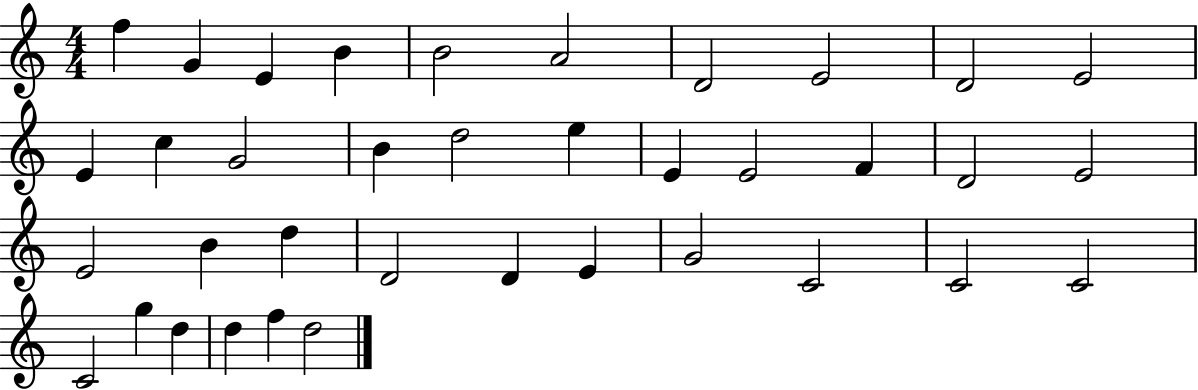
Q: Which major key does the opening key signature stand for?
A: C major